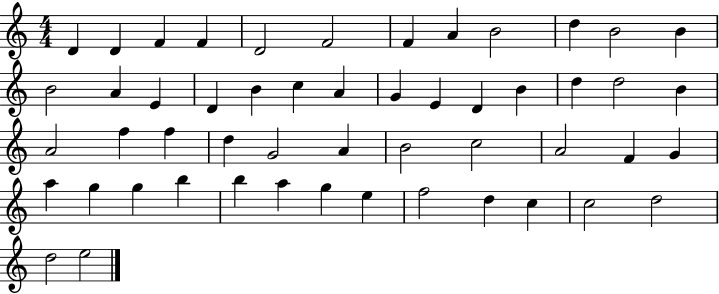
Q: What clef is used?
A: treble